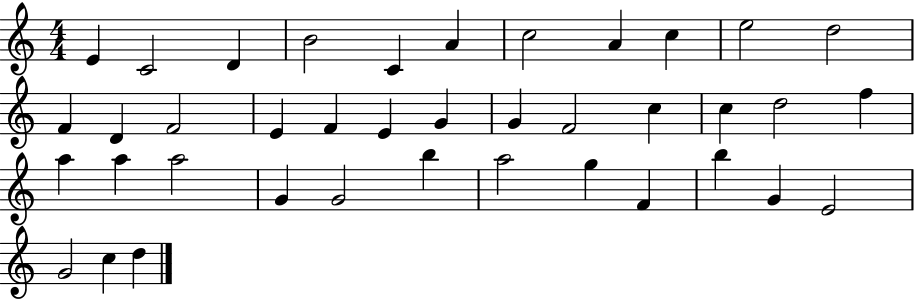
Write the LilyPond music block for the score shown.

{
  \clef treble
  \numericTimeSignature
  \time 4/4
  \key c \major
  e'4 c'2 d'4 | b'2 c'4 a'4 | c''2 a'4 c''4 | e''2 d''2 | \break f'4 d'4 f'2 | e'4 f'4 e'4 g'4 | g'4 f'2 c''4 | c''4 d''2 f''4 | \break a''4 a''4 a''2 | g'4 g'2 b''4 | a''2 g''4 f'4 | b''4 g'4 e'2 | \break g'2 c''4 d''4 | \bar "|."
}